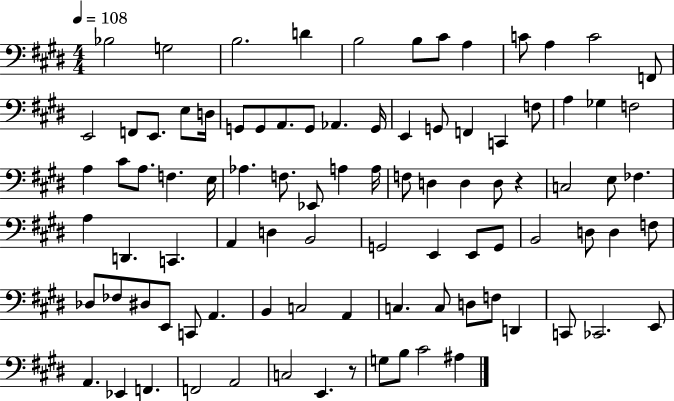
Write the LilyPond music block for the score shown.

{
  \clef bass
  \numericTimeSignature
  \time 4/4
  \key e \major
  \tempo 4 = 108
  bes2 g2 | b2. d'4 | b2 b8 cis'8 a4 | c'8 a4 c'2 f,8 | \break e,2 f,8 e,8. e8 d16 | g,8 g,8 a,8. g,8 aes,4. g,16 | e,4 g,8 f,4 c,4 f8 | a4 ges4 f2 | \break a4 cis'8 a8. f4. e16 | aes4. f8. ees,8 a4 a16 | f8 d4 d4 d8 r4 | c2 e8 fes4. | \break a4 d,4. c,4. | a,4 d4 b,2 | g,2 e,4 e,8 g,8 | b,2 d8 d4 f8 | \break des8 fes8 dis8 e,8 c,8 a,4. | b,4 c2 a,4 | c4. c8 d8 f8 d,4 | c,8 ces,2. e,8 | \break a,4. ees,4 f,4. | f,2 a,2 | c2 e,4. r8 | g8 b8 cis'2 ais4 | \break \bar "|."
}